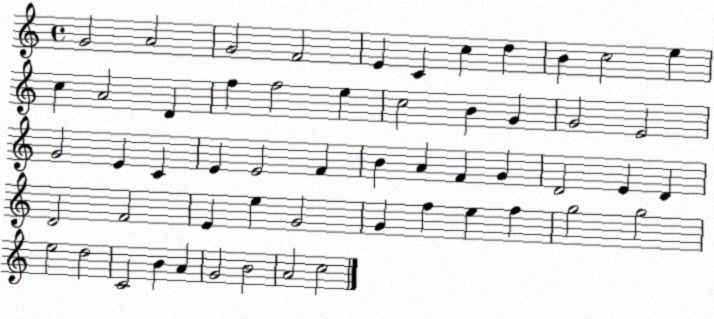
X:1
T:
M:C
L:1/8
K:C
G4 A4 | G4 F4 | E2 C2 c2 d2 | B2 c4 e2 |
c2 A4 D2 | f2 f4 e2 | c4 B2 G2 | G4 E4 |
G4 E2 C2 | E2 E4 F2 | B2 A2 F2 G2 | D4 E2 D2 |
D4 F4 | E2 e2 G4 | G2 f2 e2 f2 | g4 g4 |
e4 d4 | C4 B2 A2 | G4 B4 | A4 c4 |]